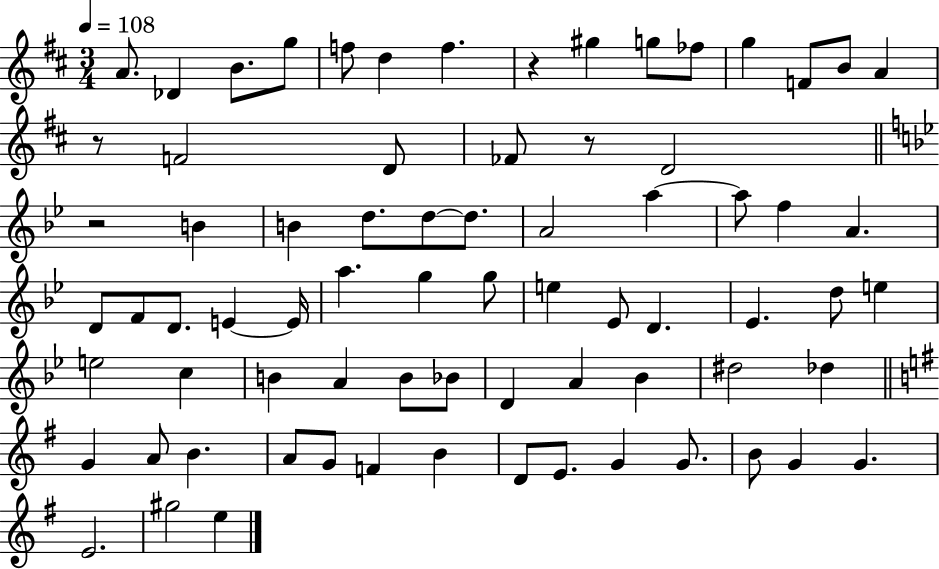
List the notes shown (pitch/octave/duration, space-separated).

A4/e. Db4/q B4/e. G5/e F5/e D5/q F5/q. R/q G#5/q G5/e Fb5/e G5/q F4/e B4/e A4/q R/e F4/h D4/e Fb4/e R/e D4/h R/h B4/q B4/q D5/e. D5/e D5/e. A4/h A5/q A5/e F5/q A4/q. D4/e F4/e D4/e. E4/q E4/s A5/q. G5/q G5/e E5/q Eb4/e D4/q. Eb4/q. D5/e E5/q E5/h C5/q B4/q A4/q B4/e Bb4/e D4/q A4/q Bb4/q D#5/h Db5/q G4/q A4/e B4/q. A4/e G4/e F4/q B4/q D4/e E4/e. G4/q G4/e. B4/e G4/q G4/q. E4/h. G#5/h E5/q